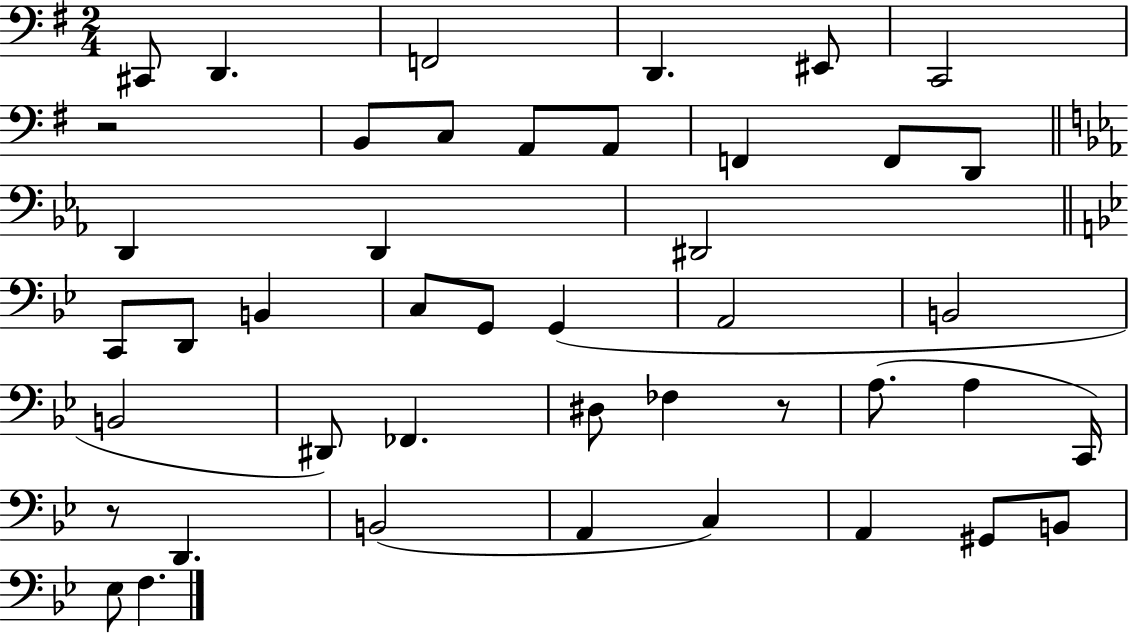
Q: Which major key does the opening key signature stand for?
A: G major